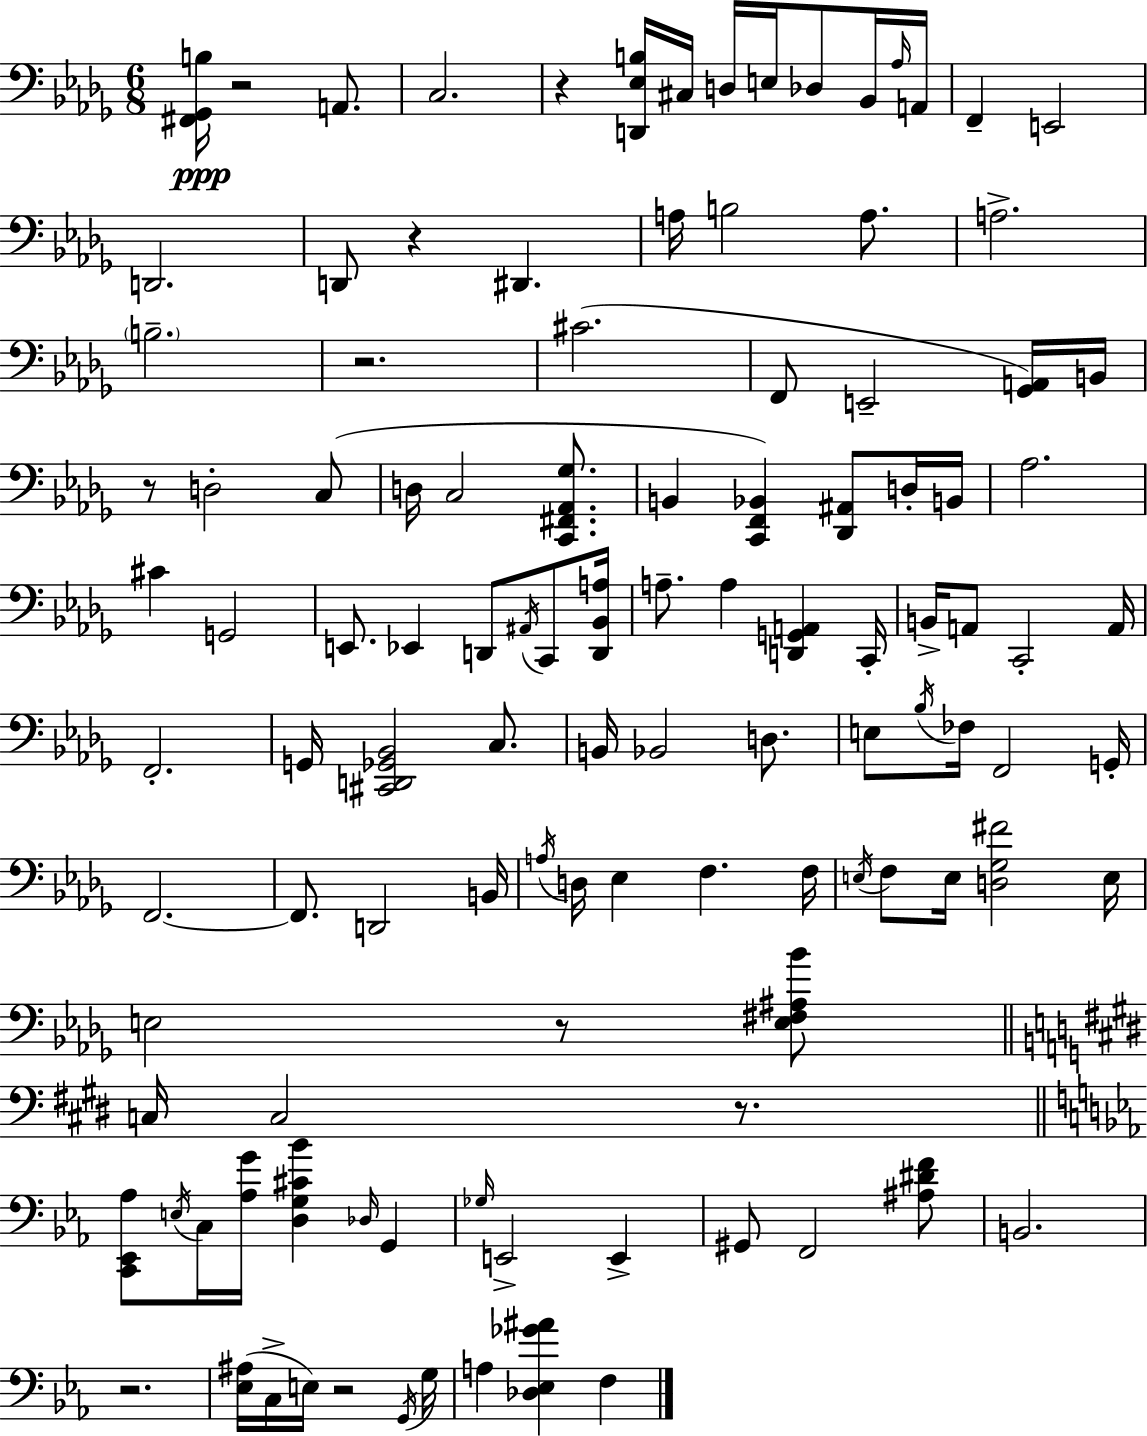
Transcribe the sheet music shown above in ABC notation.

X:1
T:
M:6/8
L:1/8
K:Bbm clef=bass
!ppp![^F,,G,,=B,]/2 z4 =A,,3/2 | C,6 | z2 [=D,,E,=B,]/2 ^C,/2 =D,/2 =E,/2 _D, _B,,/2 {A,/2} =A,,/2 | !tenuto!F,,2 =E,,4 |
=D,,6 | =D,, z2 ^D,,3 | =A,/2 =B,4 =A,3/2 | !accent!=A,6 |
!tenuto!=B,6 | z6 | (^C6 | F,, !tenuto!=E,,4 [G,,=A,,]/2) =B,,/2 |
z .=D,4 (C, | =D,/2 C,4 [C,,^F,,A,,G,]3/2 | =B,,2 [C,,F,,_B,,]2) [D,,^A,,] .=D,/2 =B,,/2 | A,6 |
^C2 =G,,4 | =E,,3/2 _E,,2 =D,, {/^A,,/2} C,, [=D,,B,,=A,]/2 | !tenuto!=A,3/2 =A,2 [=D,,=G,,=A,,]2 .C,,/2 | !accent!=B,,/2 =A,, .C,,4 =A,,/2 |
.F,,6 | =G,,/2 [^C,,=D,,_G,,B,,]4 =C,3/2 | =B,,/2 _B,,4 =D,3/2 | =E, {/B,/2} _F,/2 =F,,4 .=G,,/2 |
F,,6- | F,,3/2 =D,,4 =B,,/2 | {/=A,/2} =D,/2 E,2 F,3 F,/2 | {/=E,/2} F, =E,/2 [=D,G,^F]4 =E,/2 |
=E,4 z [=E,^F,^A,B] ||
K:E clef=bass
=C,/2 =C,4 z3/2 ||
K:Cm clef=bass
[C,,E,,A,] {/=E,/2} C,/2 [A,G]/2 [D,G,^CB]2 {_D,/2} G,,2 | {_G,/2} !accent!=E,,4 !accent!=E,,2 | ^G,, F,,4 [^A,^DF] | =B,,6 |
z6 | ([E,^A,]/2 !accent!C,/2 =E,/2) z4 {/G,,/2} G,/2 | =A,2 [_D,E,_G^A]2 F,2 |]